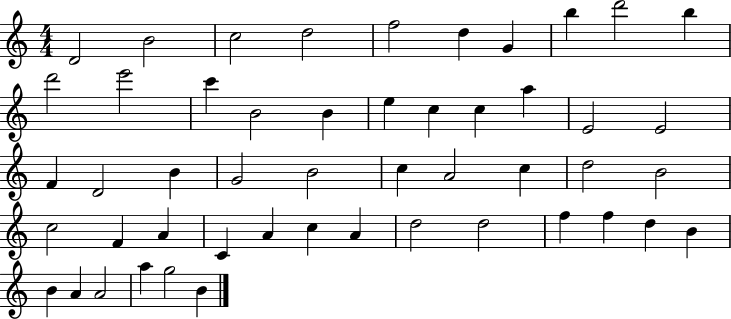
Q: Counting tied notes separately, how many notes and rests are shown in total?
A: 50